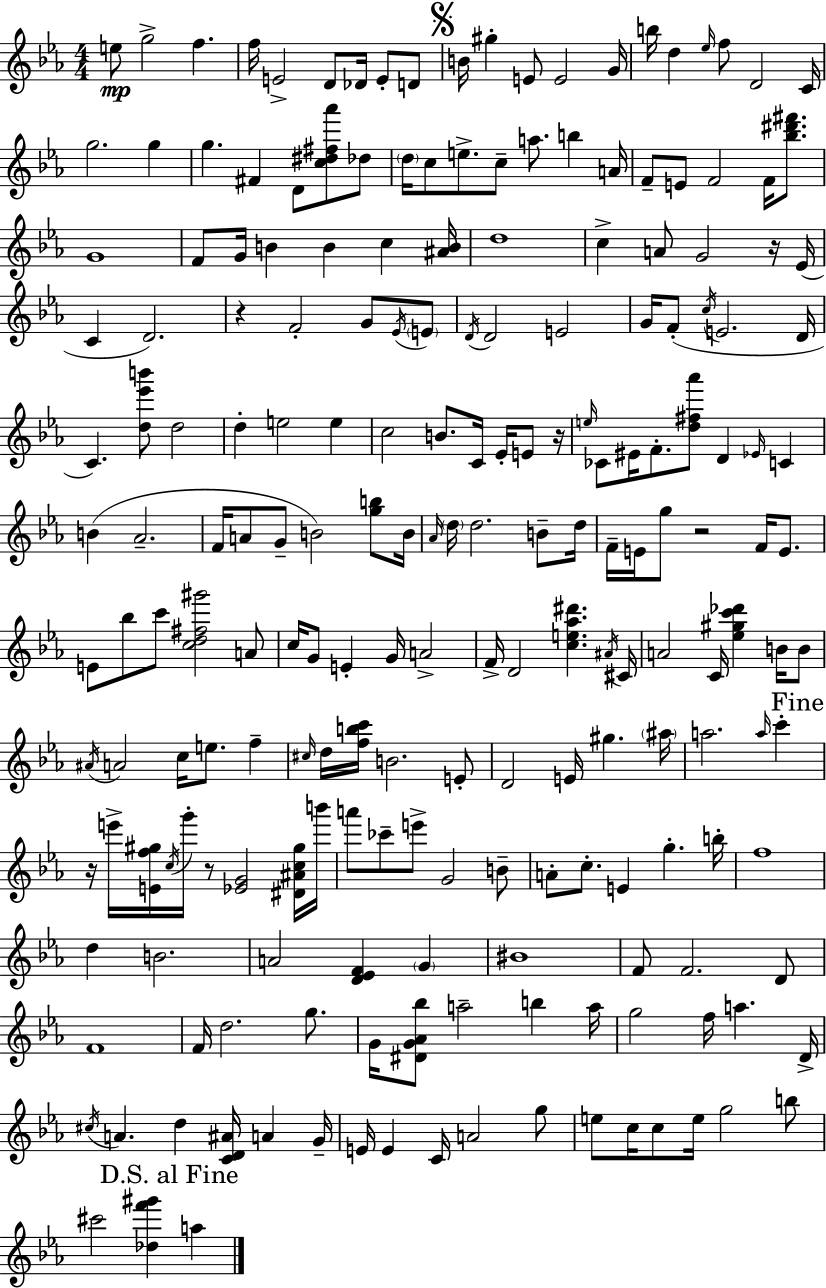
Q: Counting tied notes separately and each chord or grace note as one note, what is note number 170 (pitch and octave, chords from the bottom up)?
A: G5